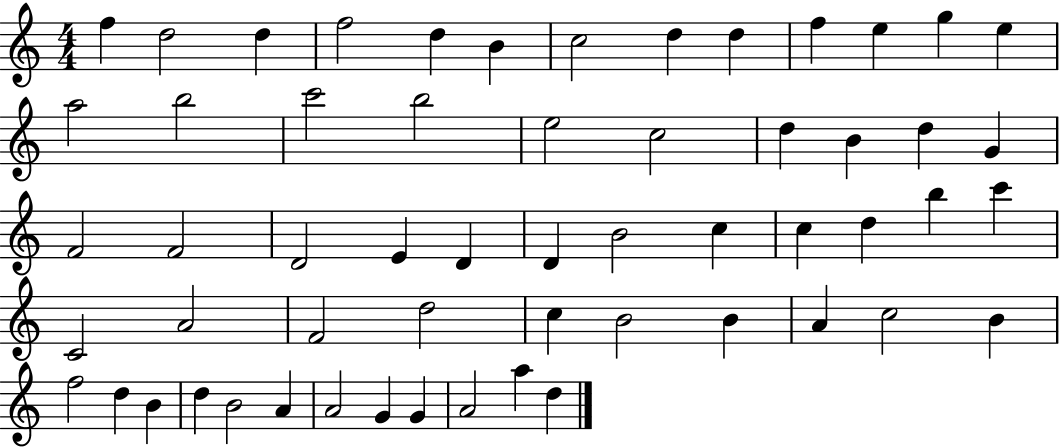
{
  \clef treble
  \numericTimeSignature
  \time 4/4
  \key c \major
  f''4 d''2 d''4 | f''2 d''4 b'4 | c''2 d''4 d''4 | f''4 e''4 g''4 e''4 | \break a''2 b''2 | c'''2 b''2 | e''2 c''2 | d''4 b'4 d''4 g'4 | \break f'2 f'2 | d'2 e'4 d'4 | d'4 b'2 c''4 | c''4 d''4 b''4 c'''4 | \break c'2 a'2 | f'2 d''2 | c''4 b'2 b'4 | a'4 c''2 b'4 | \break f''2 d''4 b'4 | d''4 b'2 a'4 | a'2 g'4 g'4 | a'2 a''4 d''4 | \break \bar "|."
}